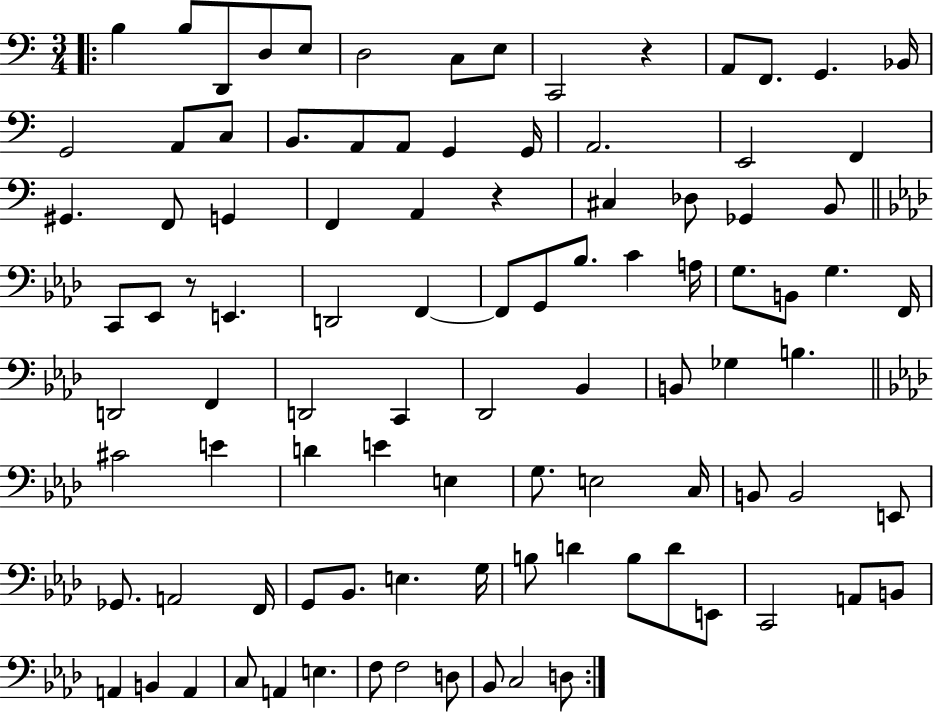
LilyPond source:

{
  \clef bass
  \numericTimeSignature
  \time 3/4
  \key c \major
  \repeat volta 2 { \bar ".|:" b4 b8 d,8 d8 e8 | d2 c8 e8 | c,2 r4 | a,8 f,8. g,4. bes,16 | \break g,2 a,8 c8 | b,8. a,8 a,8 g,4 g,16 | a,2. | e,2 f,4 | \break gis,4. f,8 g,4 | f,4 a,4 r4 | cis4 des8 ges,4 b,8 | \bar "||" \break \key aes \major c,8 ees,8 r8 e,4. | d,2 f,4~ | f,8 g,8 bes8. c'4 a16 | g8. b,8 g4. f,16 | \break d,2 f,4 | d,2 c,4 | des,2 bes,4 | b,8 ges4 b4. | \break \bar "||" \break \key f \minor cis'2 e'4 | d'4 e'4 e4 | g8. e2 c16 | b,8 b,2 e,8 | \break ges,8. a,2 f,16 | g,8 bes,8. e4. g16 | b8 d'4 b8 d'8 e,8 | c,2 a,8 b,8 | \break a,4 b,4 a,4 | c8 a,4 e4. | f8 f2 d8 | bes,8 c2 d8 | \break }
}